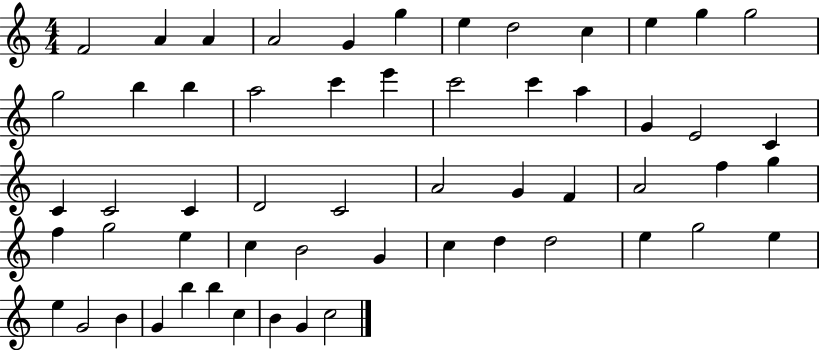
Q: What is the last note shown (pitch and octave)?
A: C5